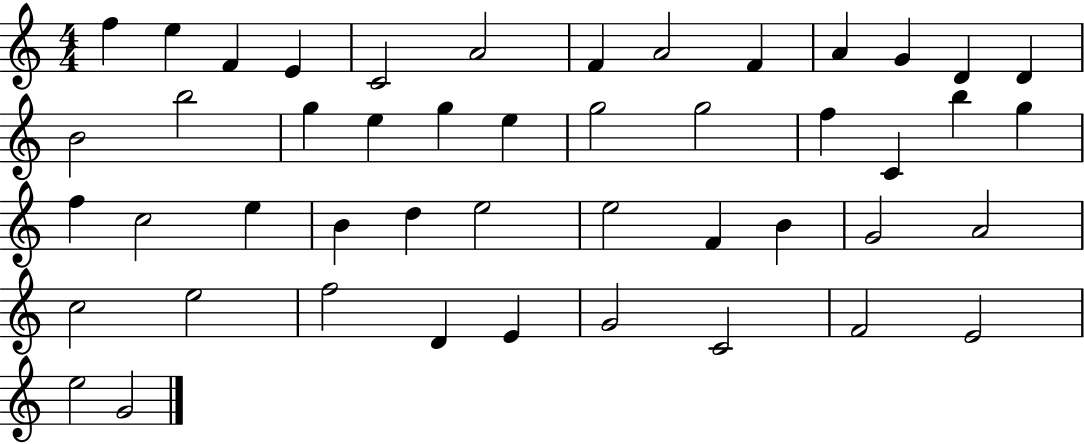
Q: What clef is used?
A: treble